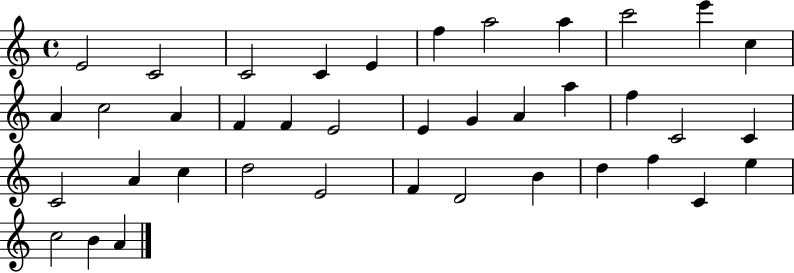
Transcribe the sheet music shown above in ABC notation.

X:1
T:
M:C
L:1/8
K:C
E4 C4 | C4 C2 E2 | f2 a4 a2 | c'4 e'2 c2 |
A2 c4 A2 | F2 F2 E4 | E2 G2 A2 a2 | f2 C4 C2 |
C4 A2 c2 | d4 E4 | F2 D4 B2 | d2 f2 C2 e2 |
c4 B2 A2 |]